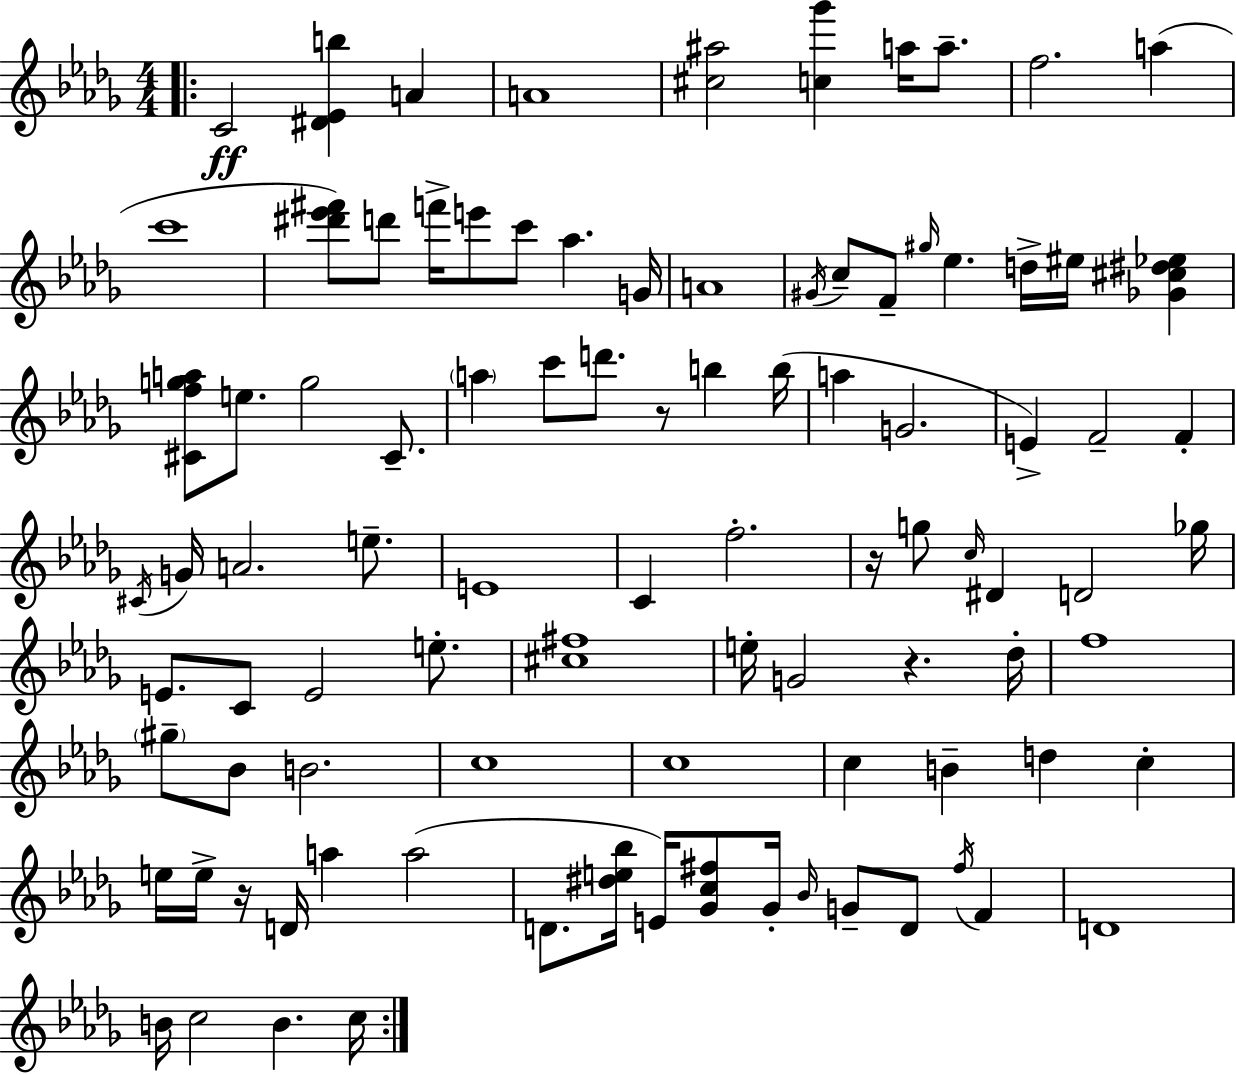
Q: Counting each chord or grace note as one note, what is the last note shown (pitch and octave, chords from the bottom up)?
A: C5